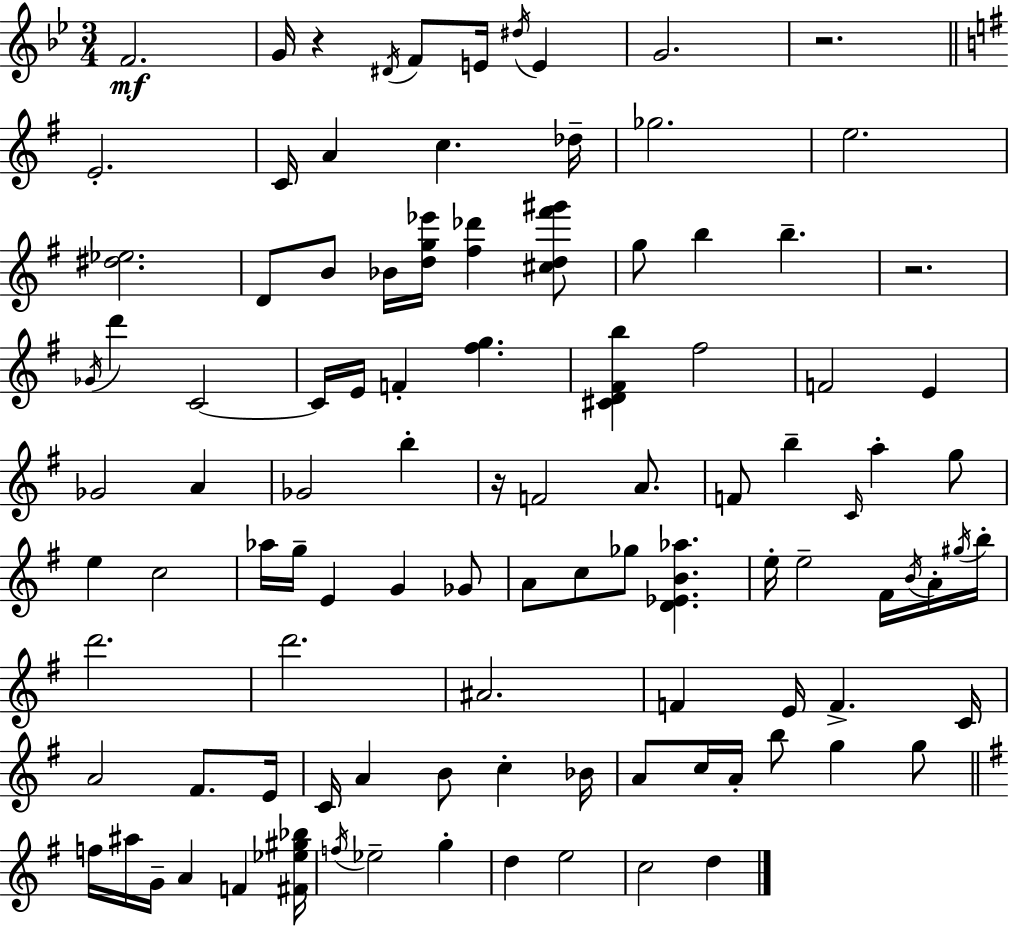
F4/h. G4/s R/q {D#4/s} F4/e E4/s {D#5/s} E4/q G4/h. R/h. E4/h. C4/s A4/q C5/q. Db5/s Gb5/h. E5/h. [D#5,Eb5]/h. D4/e B4/e Bb4/s [D5,G5,Eb6]/s [F#5,Db6]/q [C#5,D5,F#6,G#6]/e G5/e B5/q B5/q. R/h. {Gb4/s} D6/q C4/h C4/s E4/s F4/q [F#5,G5]/q. [C#4,D4,F#4,B5]/q F#5/h F4/h E4/q Gb4/h A4/q Gb4/h B5/q R/s F4/h A4/e. F4/e B5/q {C4/s} A5/q G5/e E5/q C5/h Ab5/s G5/s E4/q G4/q Gb4/e A4/e C5/e Gb5/e [D4,Eb4,B4,Ab5]/q. E5/s E5/h F#4/s {B4/s} A4/s {G#5/s} B5/s D6/h. D6/h. A#4/h. F4/q E4/s F4/q. C4/s A4/h F#4/e. E4/s C4/s A4/q B4/e C5/q Bb4/s A4/e C5/s A4/s B5/e G5/q G5/e F5/s A#5/s G4/s A4/q F4/q [F#4,Eb5,G#5,Bb5]/s {F5/s} Eb5/h G5/q D5/q E5/h C5/h D5/q